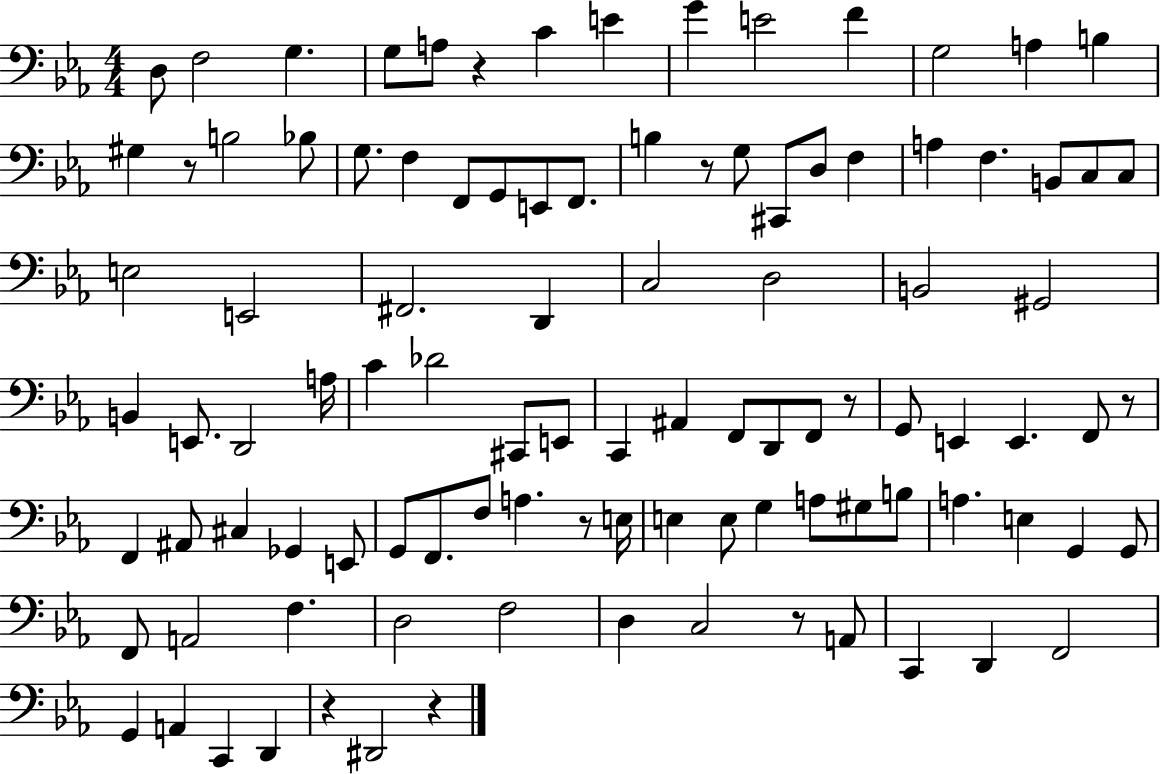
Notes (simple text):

D3/e F3/h G3/q. G3/e A3/e R/q C4/q E4/q G4/q E4/h F4/q G3/h A3/q B3/q G#3/q R/e B3/h Bb3/e G3/e. F3/q F2/e G2/e E2/e F2/e. B3/q R/e G3/e C#2/e D3/e F3/q A3/q F3/q. B2/e C3/e C3/e E3/h E2/h F#2/h. D2/q C3/h D3/h B2/h G#2/h B2/q E2/e. D2/h A3/s C4/q Db4/h C#2/e E2/e C2/q A#2/q F2/e D2/e F2/e R/e G2/e E2/q E2/q. F2/e R/e F2/q A#2/e C#3/q Gb2/q E2/e G2/e F2/e. F3/e A3/q. R/e E3/s E3/q E3/e G3/q A3/e G#3/e B3/e A3/q. E3/q G2/q G2/e F2/e A2/h F3/q. D3/h F3/h D3/q C3/h R/e A2/e C2/q D2/q F2/h G2/q A2/q C2/q D2/q R/q D#2/h R/q